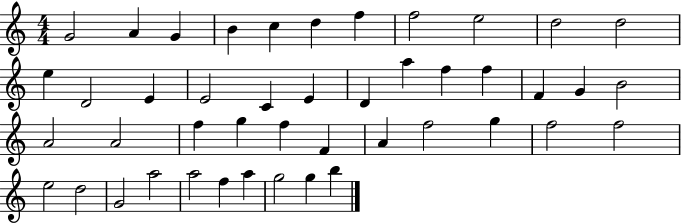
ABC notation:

X:1
T:
M:4/4
L:1/8
K:C
G4 A2 G2 | B2 c2 d2 f2 | f4 e4 | d4 d4 |
e2 D4 E2 | E4 C2 E2 | D2 a2 f2 f2 | F2 G2 B4 |
A4 A4 | f2 g2 f2 F2 | A2 f4 g2 | f4 f4 |
e4 d4 | G4 a4 | a4 f2 a2 | g4 g2 b2 |]